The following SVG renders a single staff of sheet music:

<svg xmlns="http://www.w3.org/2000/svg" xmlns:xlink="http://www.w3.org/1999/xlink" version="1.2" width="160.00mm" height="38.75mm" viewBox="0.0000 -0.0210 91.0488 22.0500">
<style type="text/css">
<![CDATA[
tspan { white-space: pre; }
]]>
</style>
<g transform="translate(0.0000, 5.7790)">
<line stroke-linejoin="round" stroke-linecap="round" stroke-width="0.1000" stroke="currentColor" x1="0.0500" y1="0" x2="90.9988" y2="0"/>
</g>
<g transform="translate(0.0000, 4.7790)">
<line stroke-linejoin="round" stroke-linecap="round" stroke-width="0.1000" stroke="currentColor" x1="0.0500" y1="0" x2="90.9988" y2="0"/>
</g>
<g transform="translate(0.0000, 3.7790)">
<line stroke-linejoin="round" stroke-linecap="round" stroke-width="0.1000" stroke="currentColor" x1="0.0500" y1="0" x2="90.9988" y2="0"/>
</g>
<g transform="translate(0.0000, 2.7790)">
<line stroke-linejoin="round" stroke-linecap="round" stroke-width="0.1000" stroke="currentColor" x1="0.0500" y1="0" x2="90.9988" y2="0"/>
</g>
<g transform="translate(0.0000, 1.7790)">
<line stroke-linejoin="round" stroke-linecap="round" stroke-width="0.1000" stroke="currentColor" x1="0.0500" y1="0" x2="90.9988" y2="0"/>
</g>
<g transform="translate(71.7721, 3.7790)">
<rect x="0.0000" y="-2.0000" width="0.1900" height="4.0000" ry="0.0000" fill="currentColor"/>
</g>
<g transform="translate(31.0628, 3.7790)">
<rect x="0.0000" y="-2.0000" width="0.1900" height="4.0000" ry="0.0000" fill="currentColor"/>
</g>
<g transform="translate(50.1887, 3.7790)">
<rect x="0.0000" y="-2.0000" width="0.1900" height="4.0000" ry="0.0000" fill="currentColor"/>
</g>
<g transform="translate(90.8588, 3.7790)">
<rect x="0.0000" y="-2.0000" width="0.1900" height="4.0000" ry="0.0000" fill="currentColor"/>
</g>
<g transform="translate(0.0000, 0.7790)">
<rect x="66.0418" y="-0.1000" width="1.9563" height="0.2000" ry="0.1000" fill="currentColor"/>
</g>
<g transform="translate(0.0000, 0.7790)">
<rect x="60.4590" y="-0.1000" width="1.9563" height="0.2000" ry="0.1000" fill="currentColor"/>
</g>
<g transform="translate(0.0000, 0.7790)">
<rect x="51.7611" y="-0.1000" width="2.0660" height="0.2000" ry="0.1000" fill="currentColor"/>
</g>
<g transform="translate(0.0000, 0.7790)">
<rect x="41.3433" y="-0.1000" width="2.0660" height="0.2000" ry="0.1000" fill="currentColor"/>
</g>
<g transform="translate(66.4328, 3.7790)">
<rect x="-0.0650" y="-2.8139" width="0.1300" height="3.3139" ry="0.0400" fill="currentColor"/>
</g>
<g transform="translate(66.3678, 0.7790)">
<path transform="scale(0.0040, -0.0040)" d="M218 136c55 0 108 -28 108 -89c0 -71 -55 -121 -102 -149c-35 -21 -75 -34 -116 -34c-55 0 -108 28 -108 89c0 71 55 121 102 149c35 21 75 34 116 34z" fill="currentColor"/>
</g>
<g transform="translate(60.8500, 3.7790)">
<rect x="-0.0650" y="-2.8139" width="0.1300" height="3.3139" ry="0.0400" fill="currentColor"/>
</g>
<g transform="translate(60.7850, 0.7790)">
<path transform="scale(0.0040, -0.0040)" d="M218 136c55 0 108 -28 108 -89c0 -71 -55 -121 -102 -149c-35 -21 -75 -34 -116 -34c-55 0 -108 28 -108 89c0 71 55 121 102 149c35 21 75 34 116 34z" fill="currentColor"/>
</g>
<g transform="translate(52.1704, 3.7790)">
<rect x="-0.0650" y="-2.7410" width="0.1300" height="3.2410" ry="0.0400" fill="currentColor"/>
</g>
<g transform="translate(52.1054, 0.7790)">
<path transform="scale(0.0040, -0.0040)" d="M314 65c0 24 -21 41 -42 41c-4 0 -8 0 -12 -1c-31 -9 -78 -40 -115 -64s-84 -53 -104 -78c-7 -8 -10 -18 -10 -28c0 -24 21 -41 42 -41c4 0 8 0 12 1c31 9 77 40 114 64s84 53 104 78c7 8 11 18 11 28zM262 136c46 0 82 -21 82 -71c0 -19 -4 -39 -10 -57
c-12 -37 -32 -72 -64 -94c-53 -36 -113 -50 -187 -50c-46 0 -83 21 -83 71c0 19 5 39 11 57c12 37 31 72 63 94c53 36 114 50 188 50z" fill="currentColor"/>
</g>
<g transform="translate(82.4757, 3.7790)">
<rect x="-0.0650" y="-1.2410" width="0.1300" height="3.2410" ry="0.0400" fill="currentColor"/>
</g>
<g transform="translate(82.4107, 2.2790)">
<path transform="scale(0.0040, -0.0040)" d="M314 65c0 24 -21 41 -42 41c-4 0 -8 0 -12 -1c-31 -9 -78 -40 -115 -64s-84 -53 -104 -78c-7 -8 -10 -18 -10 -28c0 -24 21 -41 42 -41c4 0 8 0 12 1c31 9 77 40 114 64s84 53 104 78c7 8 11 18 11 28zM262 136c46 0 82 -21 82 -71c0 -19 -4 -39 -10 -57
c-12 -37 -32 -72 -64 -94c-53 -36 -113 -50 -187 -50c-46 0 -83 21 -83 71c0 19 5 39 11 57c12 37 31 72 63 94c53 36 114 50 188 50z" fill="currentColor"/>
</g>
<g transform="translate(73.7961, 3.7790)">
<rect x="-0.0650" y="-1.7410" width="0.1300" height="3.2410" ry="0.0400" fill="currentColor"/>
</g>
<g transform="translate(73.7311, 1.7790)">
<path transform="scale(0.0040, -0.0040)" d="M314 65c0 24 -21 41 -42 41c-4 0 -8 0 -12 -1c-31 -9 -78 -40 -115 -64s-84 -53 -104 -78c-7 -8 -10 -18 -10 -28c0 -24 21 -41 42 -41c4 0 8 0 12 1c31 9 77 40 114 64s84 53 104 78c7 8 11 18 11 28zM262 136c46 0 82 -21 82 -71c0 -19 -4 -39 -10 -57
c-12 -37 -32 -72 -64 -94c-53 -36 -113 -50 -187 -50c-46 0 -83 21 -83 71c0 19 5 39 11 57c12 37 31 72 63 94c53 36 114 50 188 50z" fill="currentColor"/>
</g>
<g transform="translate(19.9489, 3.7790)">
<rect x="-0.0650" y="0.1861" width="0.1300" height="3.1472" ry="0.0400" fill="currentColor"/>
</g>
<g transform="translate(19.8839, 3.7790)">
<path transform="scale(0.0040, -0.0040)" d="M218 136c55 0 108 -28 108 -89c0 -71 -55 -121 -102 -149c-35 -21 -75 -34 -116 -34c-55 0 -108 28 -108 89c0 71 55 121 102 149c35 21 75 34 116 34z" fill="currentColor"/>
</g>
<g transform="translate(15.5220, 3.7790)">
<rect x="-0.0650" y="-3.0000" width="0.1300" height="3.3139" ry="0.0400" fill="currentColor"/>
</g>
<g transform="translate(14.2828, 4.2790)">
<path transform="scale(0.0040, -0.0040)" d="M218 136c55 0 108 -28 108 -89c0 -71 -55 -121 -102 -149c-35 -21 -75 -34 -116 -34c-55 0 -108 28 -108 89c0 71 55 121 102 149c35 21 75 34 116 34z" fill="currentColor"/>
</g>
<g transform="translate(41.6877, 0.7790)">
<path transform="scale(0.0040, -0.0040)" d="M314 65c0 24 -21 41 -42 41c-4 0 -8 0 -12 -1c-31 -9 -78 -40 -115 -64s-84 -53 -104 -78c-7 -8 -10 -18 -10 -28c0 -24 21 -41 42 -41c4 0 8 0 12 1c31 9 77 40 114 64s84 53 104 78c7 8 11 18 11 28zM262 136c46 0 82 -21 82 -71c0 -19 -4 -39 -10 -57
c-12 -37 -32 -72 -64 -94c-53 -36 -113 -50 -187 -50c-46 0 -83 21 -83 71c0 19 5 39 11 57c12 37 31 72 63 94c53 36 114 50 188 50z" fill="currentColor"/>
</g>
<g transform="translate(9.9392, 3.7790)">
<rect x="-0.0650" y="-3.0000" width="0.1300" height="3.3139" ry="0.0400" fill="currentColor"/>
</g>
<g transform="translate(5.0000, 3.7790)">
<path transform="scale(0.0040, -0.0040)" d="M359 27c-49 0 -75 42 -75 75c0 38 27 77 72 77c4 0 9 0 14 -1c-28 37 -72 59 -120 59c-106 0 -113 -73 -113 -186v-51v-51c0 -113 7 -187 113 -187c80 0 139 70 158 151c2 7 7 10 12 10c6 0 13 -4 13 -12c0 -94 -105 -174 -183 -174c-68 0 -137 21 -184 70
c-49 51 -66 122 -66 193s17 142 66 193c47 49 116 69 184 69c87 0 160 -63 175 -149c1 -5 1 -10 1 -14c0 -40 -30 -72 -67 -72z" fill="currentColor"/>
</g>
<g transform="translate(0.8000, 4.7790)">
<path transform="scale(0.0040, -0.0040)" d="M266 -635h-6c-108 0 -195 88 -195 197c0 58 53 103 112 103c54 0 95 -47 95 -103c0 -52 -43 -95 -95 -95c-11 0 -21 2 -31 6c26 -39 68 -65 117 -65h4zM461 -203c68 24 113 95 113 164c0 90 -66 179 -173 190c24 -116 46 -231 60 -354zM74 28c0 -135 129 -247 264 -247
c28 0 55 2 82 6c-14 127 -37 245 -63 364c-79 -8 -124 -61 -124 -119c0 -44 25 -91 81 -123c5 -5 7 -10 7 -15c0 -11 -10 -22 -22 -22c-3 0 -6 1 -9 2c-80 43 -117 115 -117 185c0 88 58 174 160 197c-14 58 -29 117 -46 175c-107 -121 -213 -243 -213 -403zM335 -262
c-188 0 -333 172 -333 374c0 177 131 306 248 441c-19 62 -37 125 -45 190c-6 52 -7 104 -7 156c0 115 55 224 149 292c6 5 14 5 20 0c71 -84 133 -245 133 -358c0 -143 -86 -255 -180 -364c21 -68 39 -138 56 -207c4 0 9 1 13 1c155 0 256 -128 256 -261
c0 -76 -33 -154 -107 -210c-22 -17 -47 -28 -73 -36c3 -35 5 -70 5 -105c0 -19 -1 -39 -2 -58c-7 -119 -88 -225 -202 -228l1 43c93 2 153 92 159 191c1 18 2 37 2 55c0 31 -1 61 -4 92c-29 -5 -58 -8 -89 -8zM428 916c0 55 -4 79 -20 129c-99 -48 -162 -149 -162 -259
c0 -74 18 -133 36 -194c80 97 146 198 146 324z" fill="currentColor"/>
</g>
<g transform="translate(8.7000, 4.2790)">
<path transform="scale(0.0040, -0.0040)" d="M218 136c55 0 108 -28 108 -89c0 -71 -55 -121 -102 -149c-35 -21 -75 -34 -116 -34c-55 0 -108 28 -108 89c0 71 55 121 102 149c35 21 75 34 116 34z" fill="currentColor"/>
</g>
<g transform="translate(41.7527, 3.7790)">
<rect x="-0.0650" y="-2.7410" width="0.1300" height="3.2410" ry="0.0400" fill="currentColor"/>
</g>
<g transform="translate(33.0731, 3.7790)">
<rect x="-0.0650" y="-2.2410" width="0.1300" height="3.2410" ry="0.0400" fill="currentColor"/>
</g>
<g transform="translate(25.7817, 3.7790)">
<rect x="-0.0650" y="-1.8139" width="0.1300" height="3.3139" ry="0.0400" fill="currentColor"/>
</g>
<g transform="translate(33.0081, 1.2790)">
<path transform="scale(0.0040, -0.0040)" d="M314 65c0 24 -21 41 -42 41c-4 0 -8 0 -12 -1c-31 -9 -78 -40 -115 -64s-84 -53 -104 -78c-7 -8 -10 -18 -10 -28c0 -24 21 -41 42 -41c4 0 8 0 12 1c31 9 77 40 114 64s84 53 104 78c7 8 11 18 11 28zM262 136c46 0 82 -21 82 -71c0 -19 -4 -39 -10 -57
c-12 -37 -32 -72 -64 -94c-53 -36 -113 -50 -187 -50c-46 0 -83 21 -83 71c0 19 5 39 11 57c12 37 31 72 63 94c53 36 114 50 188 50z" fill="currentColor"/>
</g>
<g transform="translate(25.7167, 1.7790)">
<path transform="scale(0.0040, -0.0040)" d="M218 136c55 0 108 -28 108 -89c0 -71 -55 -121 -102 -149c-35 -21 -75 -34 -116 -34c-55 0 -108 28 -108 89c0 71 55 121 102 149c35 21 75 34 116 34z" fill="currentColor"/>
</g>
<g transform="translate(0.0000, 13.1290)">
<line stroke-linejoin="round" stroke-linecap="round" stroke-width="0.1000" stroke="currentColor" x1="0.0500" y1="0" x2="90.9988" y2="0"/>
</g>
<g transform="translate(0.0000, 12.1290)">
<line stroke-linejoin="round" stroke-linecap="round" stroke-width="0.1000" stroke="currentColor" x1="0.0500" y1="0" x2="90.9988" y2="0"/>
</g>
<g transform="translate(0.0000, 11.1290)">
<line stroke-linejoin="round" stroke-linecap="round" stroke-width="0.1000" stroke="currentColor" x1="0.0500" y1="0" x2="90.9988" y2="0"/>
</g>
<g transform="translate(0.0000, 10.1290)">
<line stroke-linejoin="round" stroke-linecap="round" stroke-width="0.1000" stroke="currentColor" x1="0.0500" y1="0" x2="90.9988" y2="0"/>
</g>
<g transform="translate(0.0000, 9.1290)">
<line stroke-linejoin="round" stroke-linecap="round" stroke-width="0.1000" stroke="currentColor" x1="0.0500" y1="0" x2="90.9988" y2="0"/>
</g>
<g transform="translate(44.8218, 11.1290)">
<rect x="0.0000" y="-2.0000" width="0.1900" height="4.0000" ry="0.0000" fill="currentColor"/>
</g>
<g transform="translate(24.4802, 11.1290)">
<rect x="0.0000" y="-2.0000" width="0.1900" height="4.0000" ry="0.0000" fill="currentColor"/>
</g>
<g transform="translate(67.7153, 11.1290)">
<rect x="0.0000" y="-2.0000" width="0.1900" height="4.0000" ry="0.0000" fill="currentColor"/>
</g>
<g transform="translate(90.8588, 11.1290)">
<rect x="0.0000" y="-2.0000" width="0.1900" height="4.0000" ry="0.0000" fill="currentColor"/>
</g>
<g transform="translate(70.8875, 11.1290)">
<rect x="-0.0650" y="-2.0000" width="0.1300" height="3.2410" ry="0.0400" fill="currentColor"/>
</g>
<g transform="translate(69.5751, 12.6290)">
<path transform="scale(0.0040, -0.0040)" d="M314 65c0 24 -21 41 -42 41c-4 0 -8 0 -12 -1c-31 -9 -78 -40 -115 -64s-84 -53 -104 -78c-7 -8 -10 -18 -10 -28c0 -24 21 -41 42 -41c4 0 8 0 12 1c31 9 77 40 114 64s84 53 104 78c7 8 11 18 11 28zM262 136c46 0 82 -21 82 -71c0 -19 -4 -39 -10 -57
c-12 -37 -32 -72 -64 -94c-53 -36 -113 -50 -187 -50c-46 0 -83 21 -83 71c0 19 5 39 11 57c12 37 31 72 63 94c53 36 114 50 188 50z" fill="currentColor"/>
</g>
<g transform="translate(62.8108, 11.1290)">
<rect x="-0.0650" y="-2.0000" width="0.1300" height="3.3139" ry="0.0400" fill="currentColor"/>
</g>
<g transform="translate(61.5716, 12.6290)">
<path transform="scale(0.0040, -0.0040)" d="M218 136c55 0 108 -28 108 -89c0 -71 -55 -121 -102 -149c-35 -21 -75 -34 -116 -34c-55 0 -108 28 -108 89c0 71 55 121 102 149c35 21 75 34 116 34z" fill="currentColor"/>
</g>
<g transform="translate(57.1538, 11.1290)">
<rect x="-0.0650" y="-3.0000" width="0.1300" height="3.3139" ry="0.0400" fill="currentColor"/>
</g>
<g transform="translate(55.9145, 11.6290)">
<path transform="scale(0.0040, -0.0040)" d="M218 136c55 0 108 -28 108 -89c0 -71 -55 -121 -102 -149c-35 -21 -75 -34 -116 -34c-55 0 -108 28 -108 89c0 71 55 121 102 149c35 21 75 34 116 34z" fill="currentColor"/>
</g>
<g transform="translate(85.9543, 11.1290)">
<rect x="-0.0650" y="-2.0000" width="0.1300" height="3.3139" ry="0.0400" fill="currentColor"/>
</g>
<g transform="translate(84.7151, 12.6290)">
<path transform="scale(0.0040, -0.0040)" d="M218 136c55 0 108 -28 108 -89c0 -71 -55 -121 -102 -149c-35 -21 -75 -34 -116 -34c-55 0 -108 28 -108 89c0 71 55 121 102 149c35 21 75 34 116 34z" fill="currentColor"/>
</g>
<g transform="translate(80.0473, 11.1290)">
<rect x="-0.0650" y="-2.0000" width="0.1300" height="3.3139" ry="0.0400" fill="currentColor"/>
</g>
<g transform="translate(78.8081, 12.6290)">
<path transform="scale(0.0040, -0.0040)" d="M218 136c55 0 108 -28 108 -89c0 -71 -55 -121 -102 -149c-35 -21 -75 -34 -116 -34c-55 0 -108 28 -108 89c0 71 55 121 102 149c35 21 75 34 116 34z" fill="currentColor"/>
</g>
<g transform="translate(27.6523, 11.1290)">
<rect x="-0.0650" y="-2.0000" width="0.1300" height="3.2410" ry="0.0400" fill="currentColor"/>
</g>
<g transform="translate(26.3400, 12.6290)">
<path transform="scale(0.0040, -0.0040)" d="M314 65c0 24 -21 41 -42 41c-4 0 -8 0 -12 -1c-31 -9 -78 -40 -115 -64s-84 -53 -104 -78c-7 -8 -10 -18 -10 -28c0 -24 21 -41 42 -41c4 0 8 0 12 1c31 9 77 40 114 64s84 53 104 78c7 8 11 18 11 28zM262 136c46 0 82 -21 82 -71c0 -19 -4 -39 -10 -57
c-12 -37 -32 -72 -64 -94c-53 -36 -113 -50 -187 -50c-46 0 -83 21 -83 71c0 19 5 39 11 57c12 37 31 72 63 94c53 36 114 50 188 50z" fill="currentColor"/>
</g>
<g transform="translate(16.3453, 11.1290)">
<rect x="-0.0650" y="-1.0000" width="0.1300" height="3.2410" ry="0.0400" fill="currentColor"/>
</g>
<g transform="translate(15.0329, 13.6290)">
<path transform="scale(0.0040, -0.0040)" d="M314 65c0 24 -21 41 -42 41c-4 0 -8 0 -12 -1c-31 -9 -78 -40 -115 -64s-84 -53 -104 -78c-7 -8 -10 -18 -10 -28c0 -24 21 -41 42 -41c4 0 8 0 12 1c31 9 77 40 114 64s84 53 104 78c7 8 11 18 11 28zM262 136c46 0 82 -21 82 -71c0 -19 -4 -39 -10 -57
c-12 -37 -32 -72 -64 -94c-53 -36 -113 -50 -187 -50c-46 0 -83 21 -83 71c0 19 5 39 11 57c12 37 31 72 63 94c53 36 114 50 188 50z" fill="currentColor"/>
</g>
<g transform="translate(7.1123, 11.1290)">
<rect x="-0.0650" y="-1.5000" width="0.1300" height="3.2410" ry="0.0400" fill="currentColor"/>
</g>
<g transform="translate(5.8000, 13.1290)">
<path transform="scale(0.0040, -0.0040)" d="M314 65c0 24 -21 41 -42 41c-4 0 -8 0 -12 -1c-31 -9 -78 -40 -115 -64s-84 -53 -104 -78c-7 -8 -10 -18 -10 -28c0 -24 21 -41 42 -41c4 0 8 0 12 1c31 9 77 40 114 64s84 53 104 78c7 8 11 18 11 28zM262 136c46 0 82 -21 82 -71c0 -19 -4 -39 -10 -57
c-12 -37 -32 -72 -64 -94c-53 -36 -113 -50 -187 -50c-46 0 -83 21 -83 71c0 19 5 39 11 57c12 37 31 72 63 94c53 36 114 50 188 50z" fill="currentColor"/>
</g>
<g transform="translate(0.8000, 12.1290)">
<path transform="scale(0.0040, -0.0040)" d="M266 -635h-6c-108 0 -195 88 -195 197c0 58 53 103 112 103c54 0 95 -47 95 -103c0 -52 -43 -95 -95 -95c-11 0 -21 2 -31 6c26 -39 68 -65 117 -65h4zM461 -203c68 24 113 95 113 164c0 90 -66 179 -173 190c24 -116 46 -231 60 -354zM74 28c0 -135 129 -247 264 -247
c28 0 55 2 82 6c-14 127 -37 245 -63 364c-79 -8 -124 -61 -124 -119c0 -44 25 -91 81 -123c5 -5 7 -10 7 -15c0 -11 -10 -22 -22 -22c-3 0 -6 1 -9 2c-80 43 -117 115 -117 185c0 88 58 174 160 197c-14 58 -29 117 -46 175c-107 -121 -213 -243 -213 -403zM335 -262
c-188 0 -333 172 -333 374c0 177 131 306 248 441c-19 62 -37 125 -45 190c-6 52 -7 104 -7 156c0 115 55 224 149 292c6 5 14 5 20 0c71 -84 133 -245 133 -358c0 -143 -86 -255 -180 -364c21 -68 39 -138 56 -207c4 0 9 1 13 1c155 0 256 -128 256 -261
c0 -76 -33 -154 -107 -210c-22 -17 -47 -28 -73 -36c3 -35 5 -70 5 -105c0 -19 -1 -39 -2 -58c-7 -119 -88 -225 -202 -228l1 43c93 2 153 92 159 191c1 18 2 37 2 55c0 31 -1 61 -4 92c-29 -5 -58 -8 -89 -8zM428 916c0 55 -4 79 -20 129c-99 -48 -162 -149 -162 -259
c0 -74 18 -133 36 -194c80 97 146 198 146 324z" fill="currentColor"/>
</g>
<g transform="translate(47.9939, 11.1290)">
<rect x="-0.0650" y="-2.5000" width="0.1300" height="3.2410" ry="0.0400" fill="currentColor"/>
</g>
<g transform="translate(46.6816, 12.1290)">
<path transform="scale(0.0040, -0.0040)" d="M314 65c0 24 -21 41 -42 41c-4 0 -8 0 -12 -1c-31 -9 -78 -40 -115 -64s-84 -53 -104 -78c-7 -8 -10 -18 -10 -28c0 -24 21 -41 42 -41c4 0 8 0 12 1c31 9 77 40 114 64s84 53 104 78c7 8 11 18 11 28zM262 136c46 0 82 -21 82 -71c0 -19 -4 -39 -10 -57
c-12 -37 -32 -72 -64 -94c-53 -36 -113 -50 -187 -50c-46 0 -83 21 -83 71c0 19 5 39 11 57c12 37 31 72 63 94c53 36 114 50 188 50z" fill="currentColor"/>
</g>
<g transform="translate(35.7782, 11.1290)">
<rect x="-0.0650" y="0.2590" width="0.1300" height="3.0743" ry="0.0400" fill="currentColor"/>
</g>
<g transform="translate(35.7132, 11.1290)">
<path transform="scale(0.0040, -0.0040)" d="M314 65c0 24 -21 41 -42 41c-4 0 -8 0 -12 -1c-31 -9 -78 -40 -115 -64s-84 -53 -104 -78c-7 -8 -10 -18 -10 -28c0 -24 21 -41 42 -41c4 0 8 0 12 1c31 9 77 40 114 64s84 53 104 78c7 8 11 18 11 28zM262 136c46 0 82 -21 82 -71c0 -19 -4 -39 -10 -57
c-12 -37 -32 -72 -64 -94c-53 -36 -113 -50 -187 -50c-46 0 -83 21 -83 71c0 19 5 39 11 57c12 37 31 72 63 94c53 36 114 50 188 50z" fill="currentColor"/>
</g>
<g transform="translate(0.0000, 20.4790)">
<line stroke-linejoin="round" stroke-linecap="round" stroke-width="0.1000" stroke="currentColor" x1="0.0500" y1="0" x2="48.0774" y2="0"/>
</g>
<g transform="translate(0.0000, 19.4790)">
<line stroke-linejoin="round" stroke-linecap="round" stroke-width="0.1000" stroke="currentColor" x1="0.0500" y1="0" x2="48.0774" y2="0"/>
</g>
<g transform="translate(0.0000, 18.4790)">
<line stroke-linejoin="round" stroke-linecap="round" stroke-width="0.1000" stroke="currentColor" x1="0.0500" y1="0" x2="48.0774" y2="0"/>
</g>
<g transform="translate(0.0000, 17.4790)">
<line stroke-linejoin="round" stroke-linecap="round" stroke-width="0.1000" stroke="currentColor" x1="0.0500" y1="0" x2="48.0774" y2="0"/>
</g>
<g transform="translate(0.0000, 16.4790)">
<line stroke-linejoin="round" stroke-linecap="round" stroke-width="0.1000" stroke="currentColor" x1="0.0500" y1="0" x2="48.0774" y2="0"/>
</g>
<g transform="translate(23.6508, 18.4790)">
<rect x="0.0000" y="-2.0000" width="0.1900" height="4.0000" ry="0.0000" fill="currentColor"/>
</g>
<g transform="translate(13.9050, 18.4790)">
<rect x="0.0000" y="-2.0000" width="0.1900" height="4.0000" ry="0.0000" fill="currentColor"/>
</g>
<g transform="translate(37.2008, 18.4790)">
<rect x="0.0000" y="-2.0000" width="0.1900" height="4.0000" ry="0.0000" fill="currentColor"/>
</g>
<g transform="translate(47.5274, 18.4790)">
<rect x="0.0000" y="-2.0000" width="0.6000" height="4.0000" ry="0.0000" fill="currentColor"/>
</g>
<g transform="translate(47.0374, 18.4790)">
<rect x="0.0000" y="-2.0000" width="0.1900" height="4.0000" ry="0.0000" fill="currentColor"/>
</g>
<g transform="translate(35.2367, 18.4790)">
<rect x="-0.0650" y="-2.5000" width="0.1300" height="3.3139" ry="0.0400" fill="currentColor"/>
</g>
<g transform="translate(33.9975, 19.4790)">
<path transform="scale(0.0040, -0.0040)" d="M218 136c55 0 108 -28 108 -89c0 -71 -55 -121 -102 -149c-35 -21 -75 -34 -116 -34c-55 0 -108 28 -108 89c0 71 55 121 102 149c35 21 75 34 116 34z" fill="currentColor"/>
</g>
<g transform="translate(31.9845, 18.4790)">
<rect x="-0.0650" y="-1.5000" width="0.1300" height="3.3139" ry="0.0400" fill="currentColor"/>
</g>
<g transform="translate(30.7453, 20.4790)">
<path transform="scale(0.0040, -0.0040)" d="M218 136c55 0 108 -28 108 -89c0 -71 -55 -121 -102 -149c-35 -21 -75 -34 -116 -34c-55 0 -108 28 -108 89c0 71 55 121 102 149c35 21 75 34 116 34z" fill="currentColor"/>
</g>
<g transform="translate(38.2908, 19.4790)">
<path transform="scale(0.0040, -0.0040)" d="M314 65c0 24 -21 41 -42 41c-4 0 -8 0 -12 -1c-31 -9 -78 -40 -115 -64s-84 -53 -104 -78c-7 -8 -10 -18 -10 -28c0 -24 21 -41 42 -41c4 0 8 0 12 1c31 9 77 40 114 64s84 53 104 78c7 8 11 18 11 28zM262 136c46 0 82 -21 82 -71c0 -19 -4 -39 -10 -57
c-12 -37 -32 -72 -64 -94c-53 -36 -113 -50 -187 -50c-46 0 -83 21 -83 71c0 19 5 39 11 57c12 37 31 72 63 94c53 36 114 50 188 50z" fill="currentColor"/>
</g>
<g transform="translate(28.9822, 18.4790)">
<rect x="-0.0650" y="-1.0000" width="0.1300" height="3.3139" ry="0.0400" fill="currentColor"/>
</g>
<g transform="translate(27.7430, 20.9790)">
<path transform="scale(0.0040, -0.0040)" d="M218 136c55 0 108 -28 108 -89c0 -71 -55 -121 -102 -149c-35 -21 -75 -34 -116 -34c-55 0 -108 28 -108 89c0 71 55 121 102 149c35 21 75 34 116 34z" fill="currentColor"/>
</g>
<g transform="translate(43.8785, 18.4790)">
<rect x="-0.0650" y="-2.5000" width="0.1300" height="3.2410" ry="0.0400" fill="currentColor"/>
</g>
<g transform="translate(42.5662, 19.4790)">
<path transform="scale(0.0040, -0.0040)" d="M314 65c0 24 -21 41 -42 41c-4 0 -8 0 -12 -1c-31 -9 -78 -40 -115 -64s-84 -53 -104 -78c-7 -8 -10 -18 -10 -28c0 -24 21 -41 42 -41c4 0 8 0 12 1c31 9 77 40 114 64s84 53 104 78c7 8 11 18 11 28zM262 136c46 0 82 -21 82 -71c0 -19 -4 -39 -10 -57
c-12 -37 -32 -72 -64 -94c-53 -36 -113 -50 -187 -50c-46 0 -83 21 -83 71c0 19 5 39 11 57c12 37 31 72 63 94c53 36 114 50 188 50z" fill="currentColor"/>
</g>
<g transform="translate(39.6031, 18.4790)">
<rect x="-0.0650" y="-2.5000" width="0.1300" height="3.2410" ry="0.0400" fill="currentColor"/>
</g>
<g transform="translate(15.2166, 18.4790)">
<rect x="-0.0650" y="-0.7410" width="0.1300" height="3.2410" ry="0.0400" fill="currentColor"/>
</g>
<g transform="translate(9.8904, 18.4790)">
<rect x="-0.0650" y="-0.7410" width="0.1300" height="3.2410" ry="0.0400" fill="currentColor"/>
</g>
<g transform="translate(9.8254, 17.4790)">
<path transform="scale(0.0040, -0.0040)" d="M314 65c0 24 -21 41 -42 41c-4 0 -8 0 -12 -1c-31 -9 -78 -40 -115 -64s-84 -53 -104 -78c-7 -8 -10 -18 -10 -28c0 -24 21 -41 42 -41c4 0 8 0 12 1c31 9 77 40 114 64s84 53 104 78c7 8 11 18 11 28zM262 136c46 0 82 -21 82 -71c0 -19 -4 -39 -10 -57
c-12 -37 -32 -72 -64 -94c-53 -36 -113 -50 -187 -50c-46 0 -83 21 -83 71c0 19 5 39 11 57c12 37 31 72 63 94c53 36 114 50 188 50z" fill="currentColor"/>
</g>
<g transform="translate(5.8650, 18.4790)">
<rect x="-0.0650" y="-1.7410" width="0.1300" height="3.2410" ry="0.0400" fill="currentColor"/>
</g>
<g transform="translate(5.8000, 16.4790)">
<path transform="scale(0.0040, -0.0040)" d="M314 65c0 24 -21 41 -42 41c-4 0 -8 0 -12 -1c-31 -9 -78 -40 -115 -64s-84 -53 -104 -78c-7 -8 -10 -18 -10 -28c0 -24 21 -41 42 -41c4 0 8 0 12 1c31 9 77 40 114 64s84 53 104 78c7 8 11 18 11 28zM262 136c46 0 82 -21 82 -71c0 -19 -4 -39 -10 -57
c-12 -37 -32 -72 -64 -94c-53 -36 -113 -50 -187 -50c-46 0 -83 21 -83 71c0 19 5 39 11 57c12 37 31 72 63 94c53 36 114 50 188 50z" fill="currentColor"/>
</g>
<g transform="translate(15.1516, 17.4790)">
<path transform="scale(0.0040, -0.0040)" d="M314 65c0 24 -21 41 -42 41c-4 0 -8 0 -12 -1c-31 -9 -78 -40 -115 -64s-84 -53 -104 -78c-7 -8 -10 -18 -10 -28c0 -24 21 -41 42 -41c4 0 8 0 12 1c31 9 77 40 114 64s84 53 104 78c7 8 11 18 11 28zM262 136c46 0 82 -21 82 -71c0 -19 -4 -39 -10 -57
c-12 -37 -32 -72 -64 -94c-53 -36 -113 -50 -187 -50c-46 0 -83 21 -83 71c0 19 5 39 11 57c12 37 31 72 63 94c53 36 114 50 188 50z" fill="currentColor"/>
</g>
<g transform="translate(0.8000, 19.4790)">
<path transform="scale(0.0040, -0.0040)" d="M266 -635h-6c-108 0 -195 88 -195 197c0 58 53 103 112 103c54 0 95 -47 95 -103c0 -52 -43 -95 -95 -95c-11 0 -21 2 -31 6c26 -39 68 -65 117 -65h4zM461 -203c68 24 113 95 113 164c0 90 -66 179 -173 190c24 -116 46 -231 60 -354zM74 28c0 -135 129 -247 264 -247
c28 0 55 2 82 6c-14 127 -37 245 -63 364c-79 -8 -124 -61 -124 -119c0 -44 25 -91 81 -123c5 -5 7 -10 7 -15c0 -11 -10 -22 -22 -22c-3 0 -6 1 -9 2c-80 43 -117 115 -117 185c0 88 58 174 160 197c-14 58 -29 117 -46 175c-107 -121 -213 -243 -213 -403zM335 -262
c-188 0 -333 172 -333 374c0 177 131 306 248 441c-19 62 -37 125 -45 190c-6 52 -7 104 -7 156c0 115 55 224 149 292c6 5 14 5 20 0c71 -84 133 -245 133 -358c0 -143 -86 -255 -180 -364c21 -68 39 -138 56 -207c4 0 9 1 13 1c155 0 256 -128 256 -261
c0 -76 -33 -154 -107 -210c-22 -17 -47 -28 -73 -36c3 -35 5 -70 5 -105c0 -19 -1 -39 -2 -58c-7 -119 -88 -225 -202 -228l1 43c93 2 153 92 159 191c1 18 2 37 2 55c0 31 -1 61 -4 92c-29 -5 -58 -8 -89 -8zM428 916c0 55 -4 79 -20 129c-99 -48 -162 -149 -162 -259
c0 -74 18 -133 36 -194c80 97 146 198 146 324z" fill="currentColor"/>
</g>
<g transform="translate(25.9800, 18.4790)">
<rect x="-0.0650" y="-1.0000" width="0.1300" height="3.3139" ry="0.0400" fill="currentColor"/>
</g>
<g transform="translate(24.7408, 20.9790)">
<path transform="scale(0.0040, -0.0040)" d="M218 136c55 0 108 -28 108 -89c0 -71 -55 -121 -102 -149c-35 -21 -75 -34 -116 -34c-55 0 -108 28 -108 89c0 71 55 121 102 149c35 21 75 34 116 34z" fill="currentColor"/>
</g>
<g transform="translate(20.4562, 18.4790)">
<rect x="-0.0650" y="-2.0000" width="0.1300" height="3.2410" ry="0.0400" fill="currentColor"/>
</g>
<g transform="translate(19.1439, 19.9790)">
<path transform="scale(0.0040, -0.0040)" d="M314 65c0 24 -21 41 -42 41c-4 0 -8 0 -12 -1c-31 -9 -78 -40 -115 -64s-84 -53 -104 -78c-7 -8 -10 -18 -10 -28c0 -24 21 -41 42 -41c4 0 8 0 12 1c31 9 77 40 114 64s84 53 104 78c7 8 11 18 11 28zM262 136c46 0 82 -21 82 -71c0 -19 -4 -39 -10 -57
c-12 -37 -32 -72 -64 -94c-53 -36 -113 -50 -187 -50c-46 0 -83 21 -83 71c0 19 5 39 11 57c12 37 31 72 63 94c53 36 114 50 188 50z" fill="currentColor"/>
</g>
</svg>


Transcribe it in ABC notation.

X:1
T:
M:C
L:1/8
K:C
A2 A2 B2 f2 | g4 a4 | a4 a2 a2 | f4 e4 |
E4 D4 | F4 B4 | G4 A2 F2 | F4 F2 F2 |
f4 d4 | d4 F4 | D2 D2 E2 G2 | G4 G4 |]